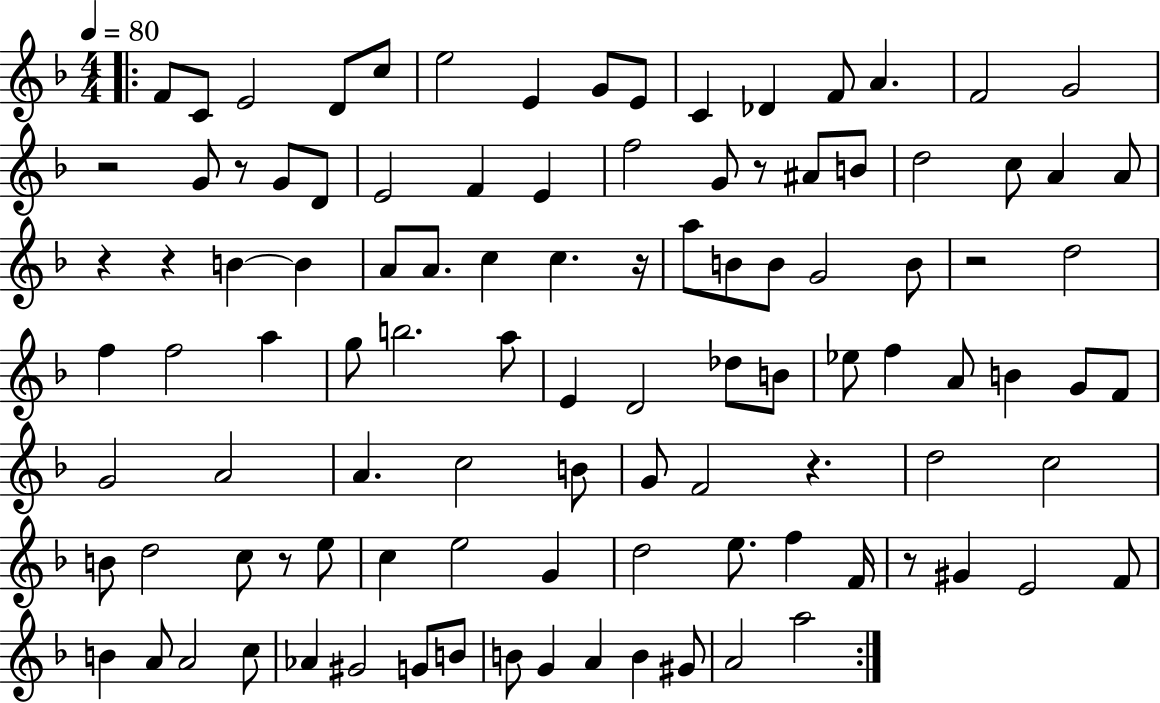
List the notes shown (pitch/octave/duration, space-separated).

F4/e C4/e E4/h D4/e C5/e E5/h E4/q G4/e E4/e C4/q Db4/q F4/e A4/q. F4/h G4/h R/h G4/e R/e G4/e D4/e E4/h F4/q E4/q F5/h G4/e R/e A#4/e B4/e D5/h C5/e A4/q A4/e R/q R/q B4/q B4/q A4/e A4/e. C5/q C5/q. R/s A5/e B4/e B4/e G4/h B4/e R/h D5/h F5/q F5/h A5/q G5/e B5/h. A5/e E4/q D4/h Db5/e B4/e Eb5/e F5/q A4/e B4/q G4/e F4/e G4/h A4/h A4/q. C5/h B4/e G4/e F4/h R/q. D5/h C5/h B4/e D5/h C5/e R/e E5/e C5/q E5/h G4/q D5/h E5/e. F5/q F4/s R/e G#4/q E4/h F4/e B4/q A4/e A4/h C5/e Ab4/q G#4/h G4/e B4/e B4/e G4/q A4/q B4/q G#4/e A4/h A5/h